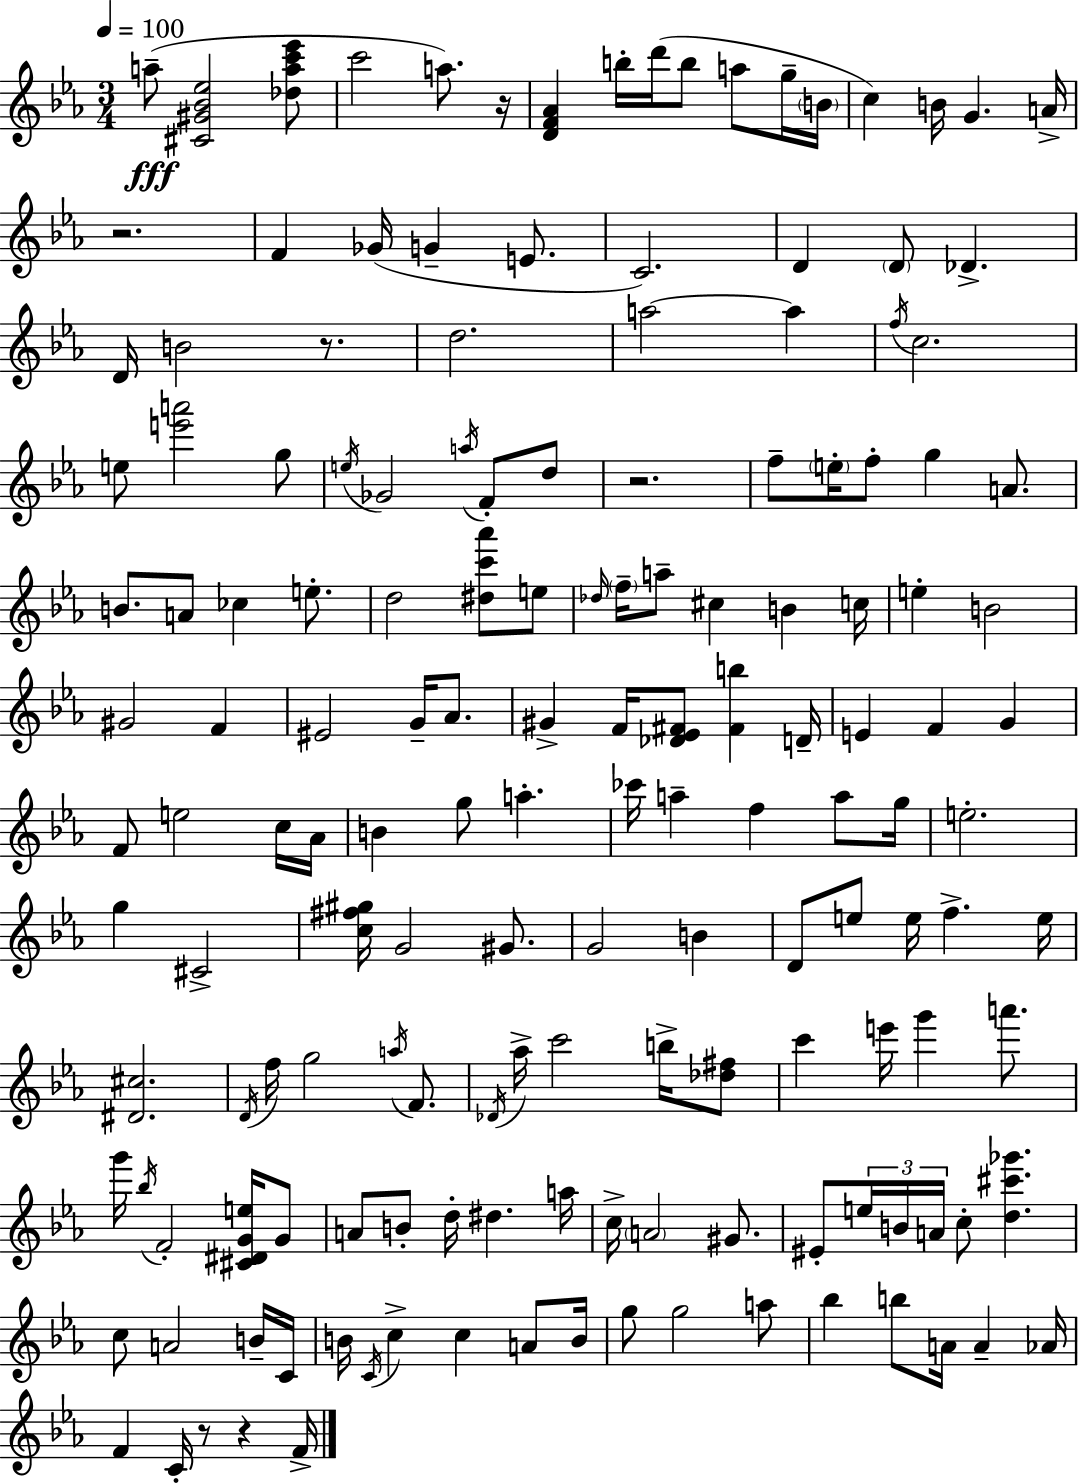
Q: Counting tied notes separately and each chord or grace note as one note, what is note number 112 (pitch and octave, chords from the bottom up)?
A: A6